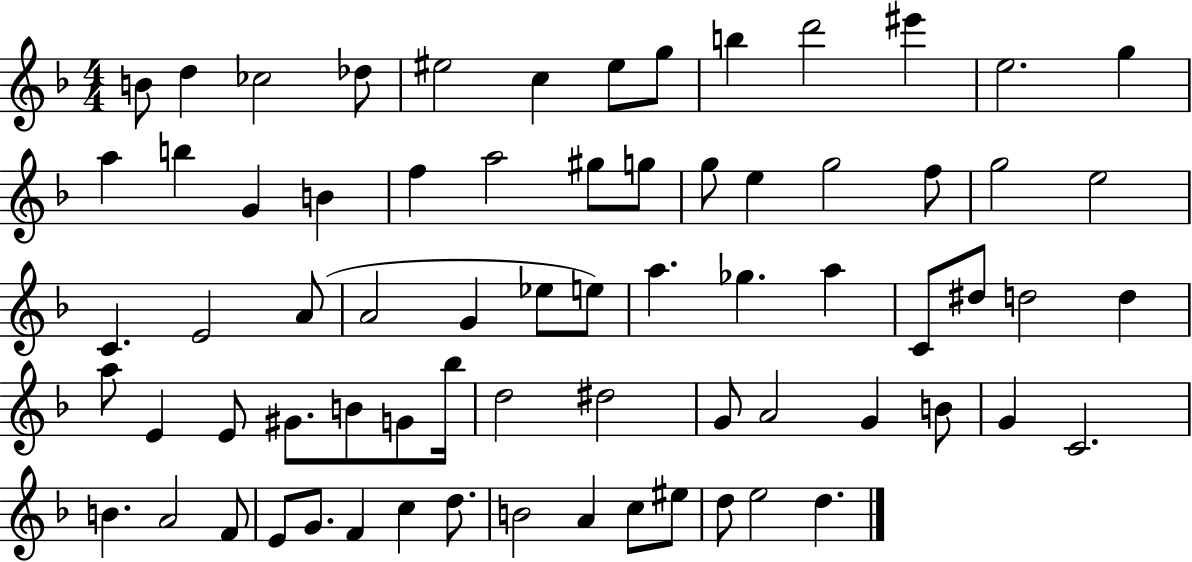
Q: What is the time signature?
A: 4/4